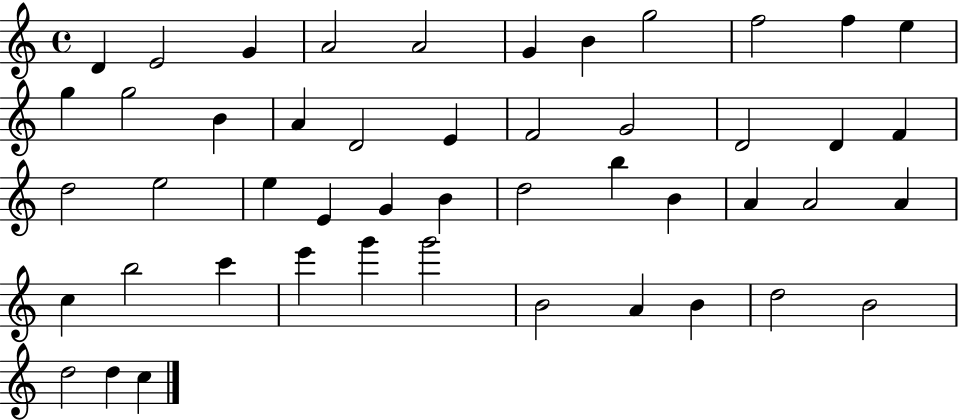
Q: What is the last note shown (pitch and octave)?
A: C5